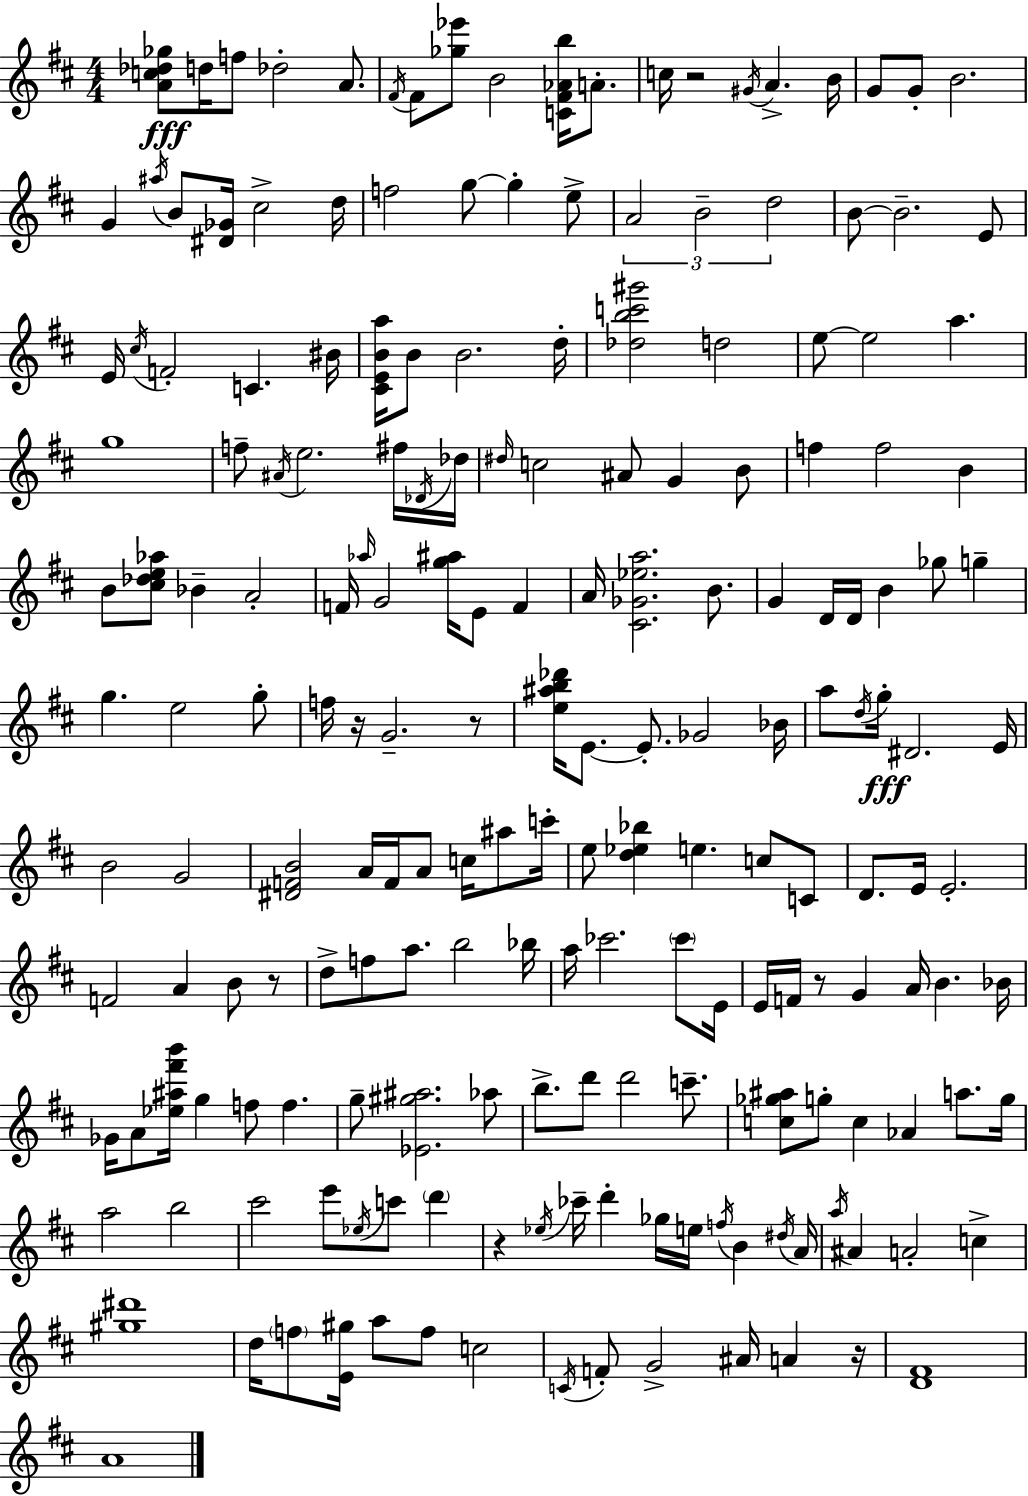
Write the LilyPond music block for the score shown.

{
  \clef treble
  \numericTimeSignature
  \time 4/4
  \key d \major
  <a' c'' des'' ges''>8\fff d''16 f''8 des''2-. a'8. | \acciaccatura { fis'16 } fis'8 <ges'' ees'''>8 b'2 <c' fis' aes' b''>16 a'8.-. | c''16 r2 \acciaccatura { gis'16 } a'4.-> b'16 | g'8 g'8-. b'2. | \break g'4 \acciaccatura { ais''16 } b'8 <dis' ges'>16 cis''2-> d''16 | f''2 g''8~ g''4-. e''8-> | \tuplet 3/2 { a'2 b'2-- d''2 } | b'8~ b'2.-- e'8 | \break e'16 \acciaccatura { cis''16 } f'2-. c'4. bis'16 | <cis' e' b' a''>16 b'8 b'2. d''16-. | <des'' b'' c''' gis'''>2 d''2 | e''8~ e''2 a''4. | \break g''1 | f''8-- \acciaccatura { ais'16 } e''2. fis''16 \acciaccatura { des'16 } des''16 | \grace { dis''16 } c''2 ais'8 g'4 b'8 | f''4 f''2 b'4 | \break b'8 <cis'' des'' e'' aes''>8 bes'4-- a'2-. | f'16 \grace { aes''16 } g'2 <g'' ais''>16 e'8 f'4 | a'16 <cis' ges' ees'' a''>2. b'8. | g'4 d'16 d'16 b'4 ges''8 g''4-- | \break g''4. e''2 g''8-. | f''16 r16 g'2.-- r8 | <e'' ais'' b'' des'''>16 e'8.~ e'8.-. ges'2 bes'16 | a''8 \acciaccatura { d''16 }\fff g''16-. dis'2. e'16 | \break b'2 g'2 | <dis' f' b'>2 a'16 f'16 a'8 c''16 ais''8 c'''16-. | e''8 <d'' ees'' bes''>4 e''4. c''8 c'8 | d'8. e'16 e'2.-. | \break f'2 a'4 b'8 r8 | d''8-> f''8 a''8. b''2 bes''16 | a''16 ces'''2. \parenthesize ces'''8 e'16 | e'16 f'16 r8 g'4 a'16 b'4. bes'16 | \break ges'16 a'8 <ees'' ais'' fis''' b'''>16 g''4 f''8 f''4. | g''8-- <ees' gis'' ais''>2. aes''8 | b''8.-> d'''8 d'''2 c'''8.-- | <c'' ges'' ais''>8 g''8-. c''4 aes'4 a''8. g''16 | \break a''2 b''2 | cis'''2 e'''8 \acciaccatura { ees''16 } c'''8 \parenthesize d'''4 | r4 \acciaccatura { ees''16 } ces'''16-- d'''4-. ges''16 e''16 \acciaccatura { f''16 } b'4 \acciaccatura { dis''16 } a'16 | \acciaccatura { a''16 } ais'4 a'2-. c''4-> | \break <gis'' dis'''>1 | d''16 \parenthesize f''8 <e' gis''>16 a''8 f''8 c''2 | \acciaccatura { c'16 } f'8-. g'2-> ais'16 a'4 r16 | <d' fis'>1 | \break a'1 | \bar "|."
}